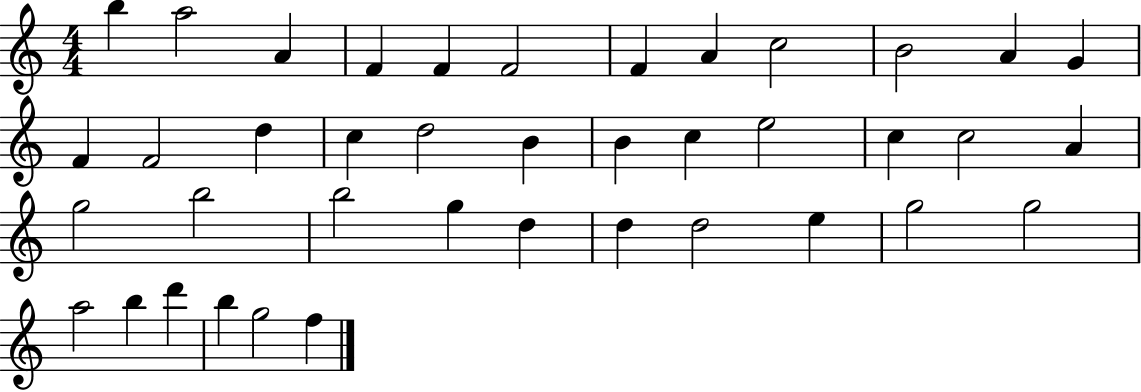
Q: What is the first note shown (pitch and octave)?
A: B5